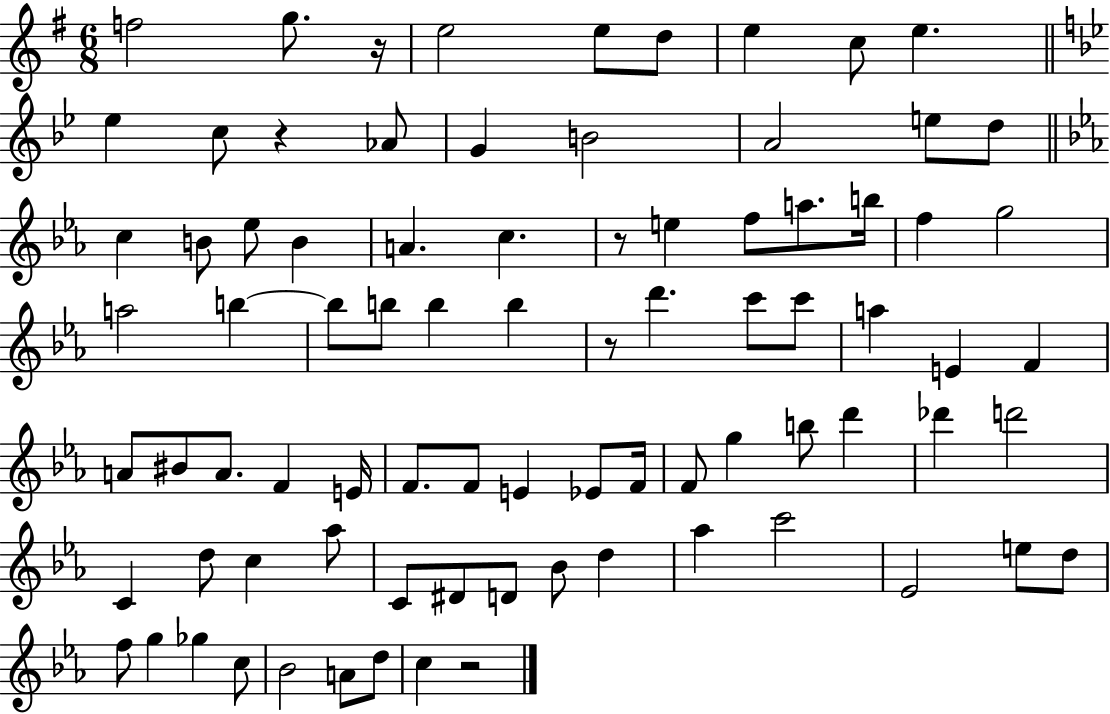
F5/h G5/e. R/s E5/h E5/e D5/e E5/q C5/e E5/q. Eb5/q C5/e R/q Ab4/e G4/q B4/h A4/h E5/e D5/e C5/q B4/e Eb5/e B4/q A4/q. C5/q. R/e E5/q F5/e A5/e. B5/s F5/q G5/h A5/h B5/q B5/e B5/e B5/q B5/q R/e D6/q. C6/e C6/e A5/q E4/q F4/q A4/e B#4/e A4/e. F4/q E4/s F4/e. F4/e E4/q Eb4/e F4/s F4/e G5/q B5/e D6/q Db6/q D6/h C4/q D5/e C5/q Ab5/e C4/e D#4/e D4/e Bb4/e D5/q Ab5/q C6/h Eb4/h E5/e D5/e F5/e G5/q Gb5/q C5/e Bb4/h A4/e D5/e C5/q R/h